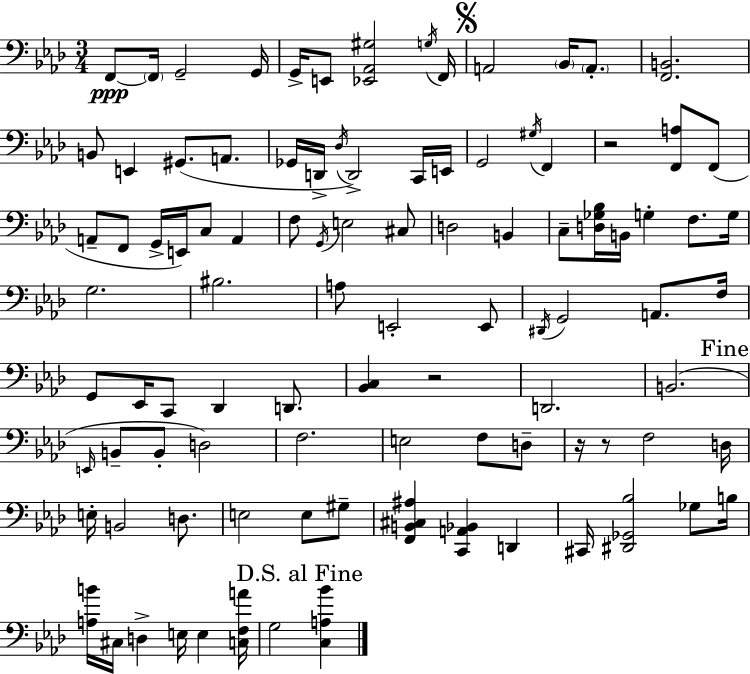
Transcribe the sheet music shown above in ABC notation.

X:1
T:
M:3/4
L:1/8
K:Fm clef=bass
!ppp!F,,- F,,/2 !tenuto!G,,4 G,,/2 | !accent!G,,/2 =E,, [_E,,A,,^G,]4 {/=G,/2} F,,/2 !segno!| =A,,4 B,,/2 .=A,,3/2 | [F,,=B,,]6 |
=B,, =E,,2 (^G,,3/2 =A,,3/2 | _G,,/2 !accent!=D,,/2 {/_D,/2} !accent!=D,,4) C,,/2 =E,,/2 | G,,4 {/^G,/2} F,,2 | z4 [F,,=A,] (F,, |
!tenuto!=A,, F,, !accent!G,,/2 =E,,/2) C, =A,,2 | F, {/G,,/2} =E,4 ^C, | =D,4 =B,,2 | !tenuto!C, [=D,_G,B,]/2 =B,,/2 .=G,2 F,3/2 =G,/2 |
G,6 | ^B,6 | =A, .=E,,4 =E,, | {/^D,,/2} G,,4 =A,,3/2 F,/2 |
G,, E,,/2 C,, D,,2 =D,,3/2 | [B,,C,]2 z4 | =D,,6 | (=B,,6 "^Fine"|
{=E,,/2} !tenuto!=B,, .=B,, =D,4) | F,6 | =E,4 F, !tenuto!=D, | z/2 z F,4 =D,/2 |
.=E,/2 =B,,4 =D,3/2 | =E,4 =E, !tenuto!^G, | [F,,=B,,^C,^A,]2 [=C,,=A,,_B,,]2 =D,,2 | ^C,,/2 [^D,,_G,,B,]4 _G, =B,/2 |
[=A,=B]/2 ^C,/2 !accent!=D,2 =E,/2 =E,2 [=C,F,=A]/2 | G,4 [C,=A,B]2 "^D.S. al Fine"|]